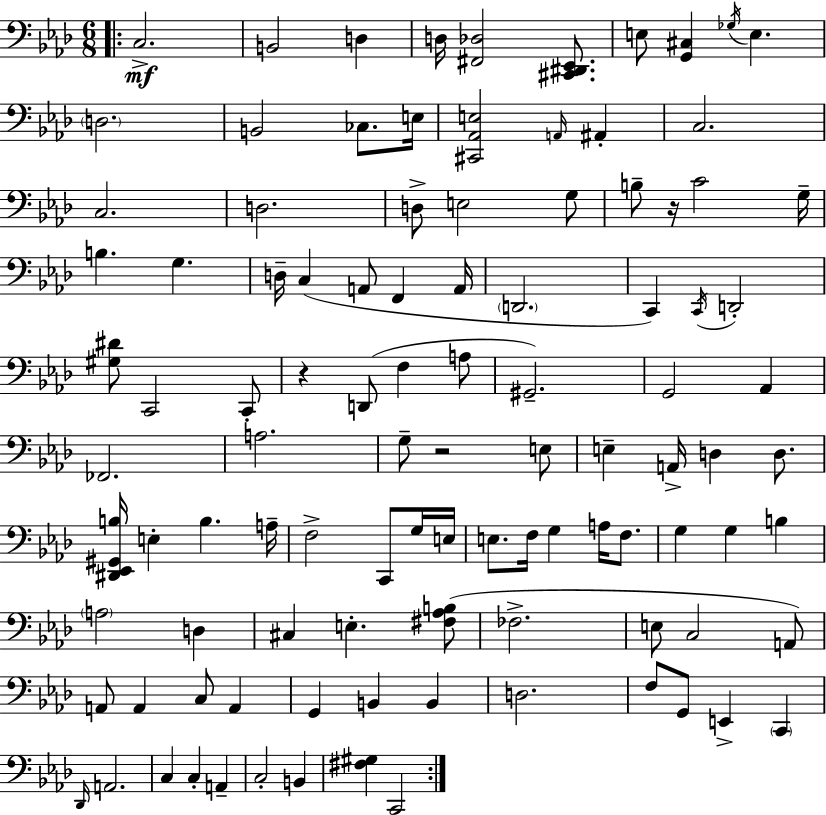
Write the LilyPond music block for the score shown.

{
  \clef bass
  \numericTimeSignature
  \time 6/8
  \key f \minor
  \repeat volta 2 { \bar ".|:" c2.->\mf | b,2 d4 | d16 <fis, des>2 <cis, dis, ees,>8. | e8 <g, cis>4 \acciaccatura { ges16 } e4. | \break \parenthesize d2. | b,2 ces8. e16 | <cis, aes, e>2 \grace { a,16 } ais,4-. | c2. | \break c2. | d2. | d8-> e2 g8 | b8-- r16 c'2 g16-- | \break b4. g4. | d16-- c4( a,8 f,4 a,16 | \parenthesize d,2. | c,4) \acciaccatura { c,16 } d,2-. | \break <gis dis'>8 c,2 c,8-. | r4 d,8( f4 a8 | gis,2.--) | g,2 aes,4 | \break fes,2. | a2. | g8-- r2 e8 | e4-- a,16-> d4 d8. | \break <dis, ees, gis, b>16 e4-. b4. a16-- | f2-> c,8 g16 e16 | e8. f16 g4 a16 f8. | g4 g4 b4 | \break \parenthesize a2 d4 | cis4 e4.-. <fis aes b>8( | fes2.-> | e8 c2 a,8) | \break a,8 a,4 c8 a,4 | g,4 b,4 b,4 | d2. | f8 g,8 e,4-> \parenthesize c,4 | \break \grace { des,16 } a,2. | c4 c4-. a,4-- | c2-. b,4 | <fis gis>4 c,2 | \break }
}